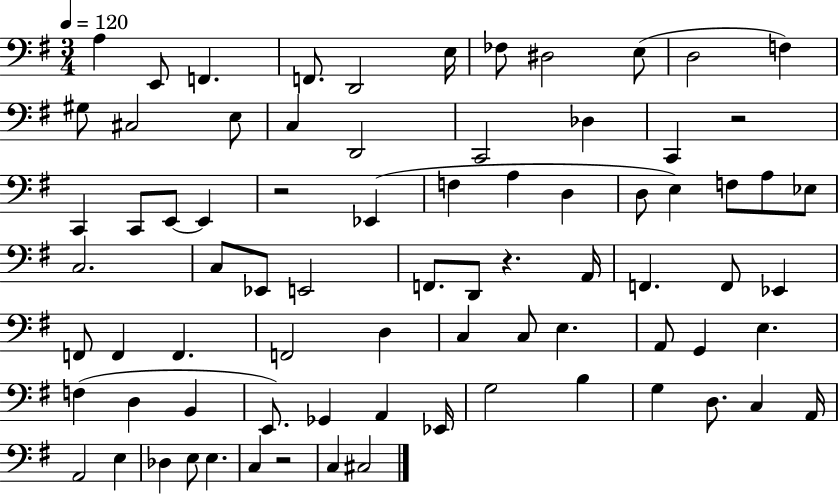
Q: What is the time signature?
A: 3/4